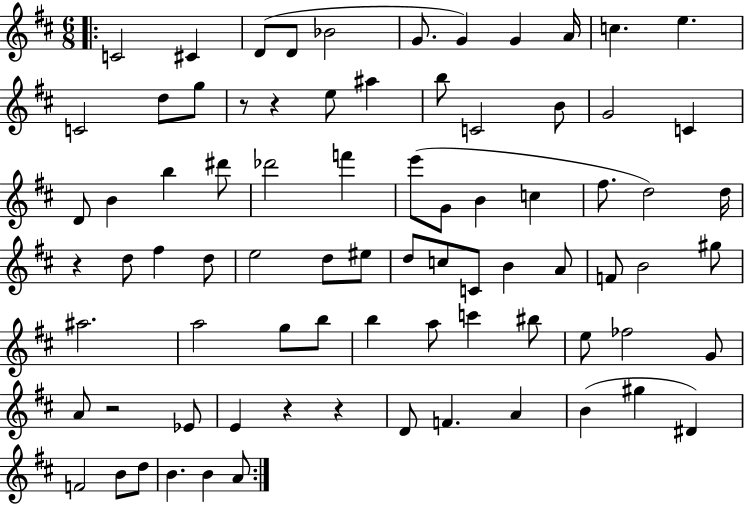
{
  \clef treble
  \numericTimeSignature
  \time 6/8
  \key d \major
  \repeat volta 2 { \bar ".|:" c'2 cis'4 | d'8( d'8 bes'2 | g'8. g'4) g'4 a'16 | c''4. e''4. | \break c'2 d''8 g''8 | r8 r4 e''8 ais''4 | b''8 c'2 b'8 | g'2 c'4 | \break d'8 b'4 b''4 dis'''8 | des'''2 f'''4 | e'''8( g'8 b'4 c''4 | fis''8. d''2) d''16 | \break r4 d''8 fis''4 d''8 | e''2 d''8 eis''8 | d''8 c''8 c'8 b'4 a'8 | f'8 b'2 gis''8 | \break ais''2. | a''2 g''8 b''8 | b''4 a''8 c'''4 bis''8 | e''8 fes''2 g'8 | \break a'8 r2 ees'8 | e'4 r4 r4 | d'8 f'4. a'4 | b'4( gis''4 dis'4) | \break f'2 b'8 d''8 | b'4. b'4 a'8 | }
}